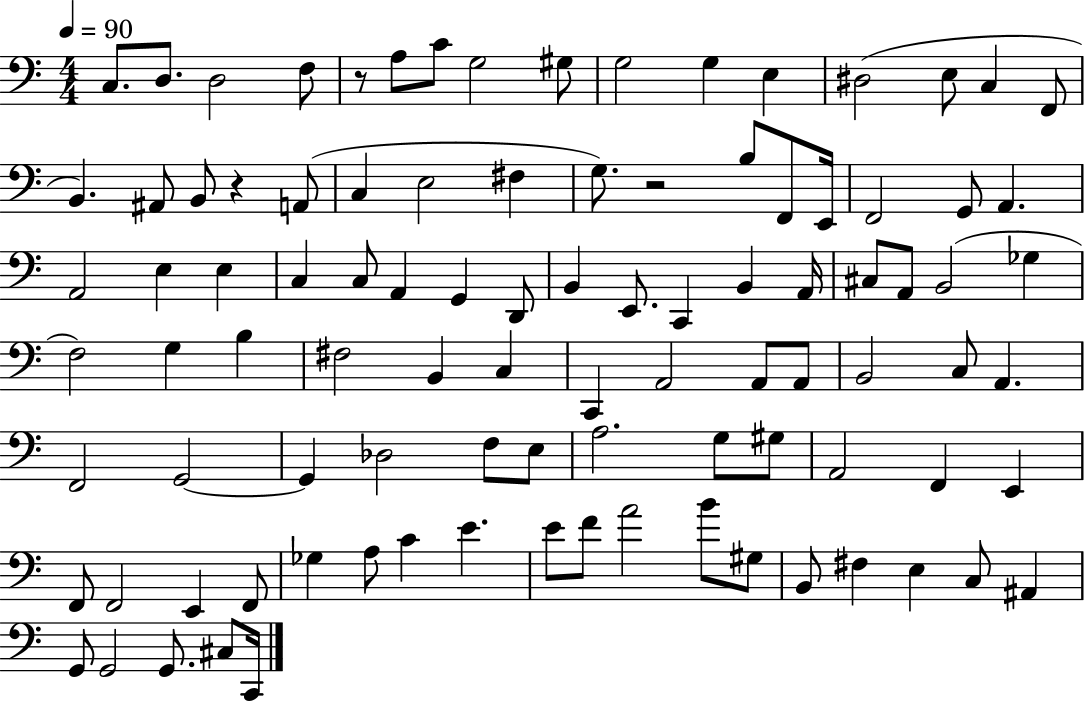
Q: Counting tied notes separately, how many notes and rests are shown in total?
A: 97